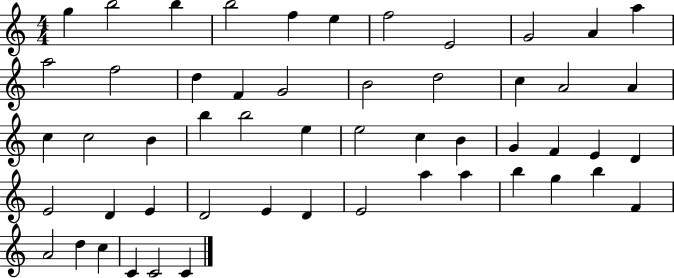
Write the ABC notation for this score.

X:1
T:
M:4/4
L:1/8
K:C
g2 b4 b2 | b4 f2 e2 | f4 E4 | G4 A2 a2 |
a4 f4 | d2 F2 G4 | B4 d4 | c2 A4 A2 |
c2 c4 B2 | b2 b4 e2 | e4 c2 B2 | G2 F2 E2 D2 |
E4 D2 E2 | D4 E2 D2 | E4 a2 a2 | b2 g2 b2 F2 |
A4 d2 c2 | C2 C4 C2 |]